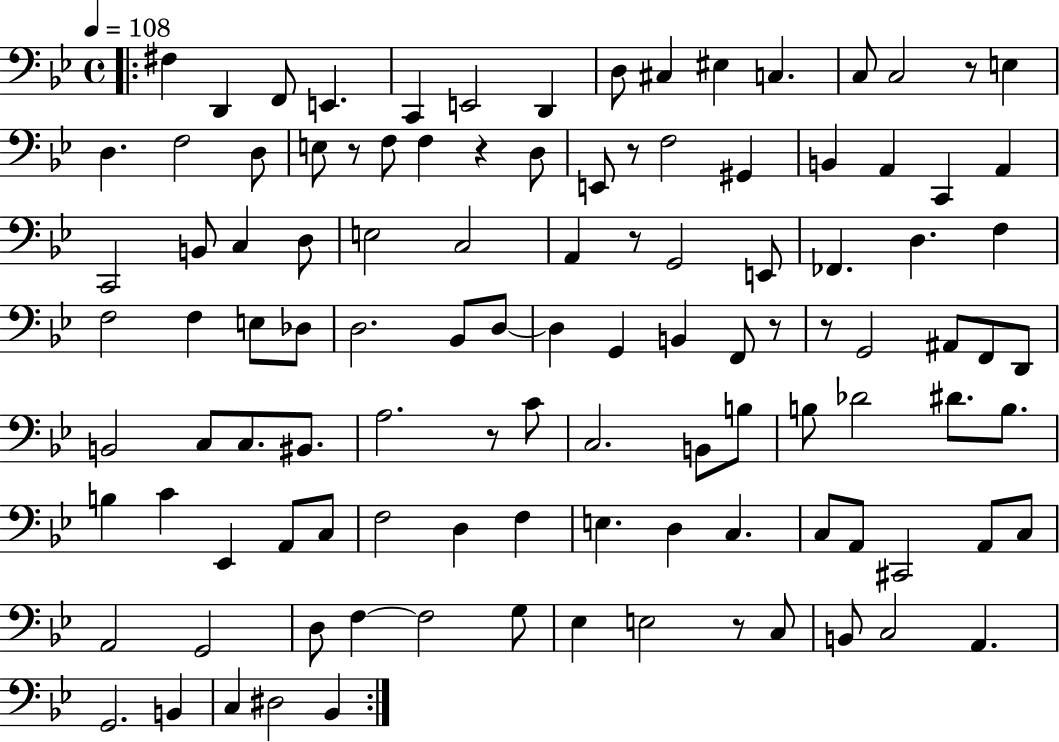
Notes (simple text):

F#3/q D2/q F2/e E2/q. C2/q E2/h D2/q D3/e C#3/q E#3/q C3/q. C3/e C3/h R/e E3/q D3/q. F3/h D3/e E3/e R/e F3/e F3/q R/q D3/e E2/e R/e F3/h G#2/q B2/q A2/q C2/q A2/q C2/h B2/e C3/q D3/e E3/h C3/h A2/q R/e G2/h E2/e Fb2/q. D3/q. F3/q F3/h F3/q E3/e Db3/e D3/h. Bb2/e D3/e D3/q G2/q B2/q F2/e R/e R/e G2/h A#2/e F2/e D2/e B2/h C3/e C3/e. B#2/e. A3/h. R/e C4/e C3/h. B2/e B3/e B3/e Db4/h D#4/e. B3/e. B3/q C4/q Eb2/q A2/e C3/e F3/h D3/q F3/q E3/q. D3/q C3/q. C3/e A2/e C#2/h A2/e C3/e A2/h G2/h D3/e F3/q F3/h G3/e Eb3/q E3/h R/e C3/e B2/e C3/h A2/q. G2/h. B2/q C3/q D#3/h Bb2/q